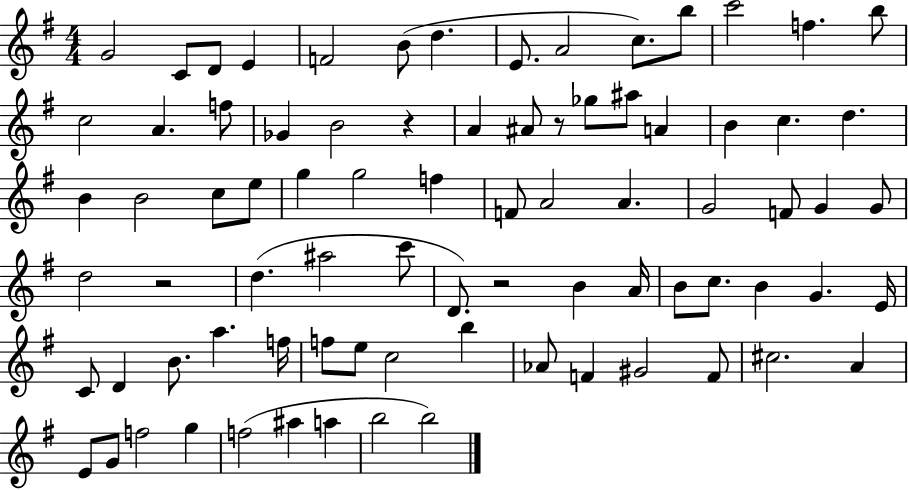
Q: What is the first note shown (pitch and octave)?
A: G4